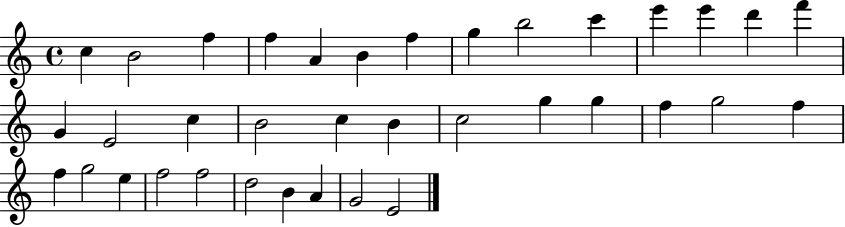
C5/q B4/h F5/q F5/q A4/q B4/q F5/q G5/q B5/h C6/q E6/q E6/q D6/q F6/q G4/q E4/h C5/q B4/h C5/q B4/q C5/h G5/q G5/q F5/q G5/h F5/q F5/q G5/h E5/q F5/h F5/h D5/h B4/q A4/q G4/h E4/h